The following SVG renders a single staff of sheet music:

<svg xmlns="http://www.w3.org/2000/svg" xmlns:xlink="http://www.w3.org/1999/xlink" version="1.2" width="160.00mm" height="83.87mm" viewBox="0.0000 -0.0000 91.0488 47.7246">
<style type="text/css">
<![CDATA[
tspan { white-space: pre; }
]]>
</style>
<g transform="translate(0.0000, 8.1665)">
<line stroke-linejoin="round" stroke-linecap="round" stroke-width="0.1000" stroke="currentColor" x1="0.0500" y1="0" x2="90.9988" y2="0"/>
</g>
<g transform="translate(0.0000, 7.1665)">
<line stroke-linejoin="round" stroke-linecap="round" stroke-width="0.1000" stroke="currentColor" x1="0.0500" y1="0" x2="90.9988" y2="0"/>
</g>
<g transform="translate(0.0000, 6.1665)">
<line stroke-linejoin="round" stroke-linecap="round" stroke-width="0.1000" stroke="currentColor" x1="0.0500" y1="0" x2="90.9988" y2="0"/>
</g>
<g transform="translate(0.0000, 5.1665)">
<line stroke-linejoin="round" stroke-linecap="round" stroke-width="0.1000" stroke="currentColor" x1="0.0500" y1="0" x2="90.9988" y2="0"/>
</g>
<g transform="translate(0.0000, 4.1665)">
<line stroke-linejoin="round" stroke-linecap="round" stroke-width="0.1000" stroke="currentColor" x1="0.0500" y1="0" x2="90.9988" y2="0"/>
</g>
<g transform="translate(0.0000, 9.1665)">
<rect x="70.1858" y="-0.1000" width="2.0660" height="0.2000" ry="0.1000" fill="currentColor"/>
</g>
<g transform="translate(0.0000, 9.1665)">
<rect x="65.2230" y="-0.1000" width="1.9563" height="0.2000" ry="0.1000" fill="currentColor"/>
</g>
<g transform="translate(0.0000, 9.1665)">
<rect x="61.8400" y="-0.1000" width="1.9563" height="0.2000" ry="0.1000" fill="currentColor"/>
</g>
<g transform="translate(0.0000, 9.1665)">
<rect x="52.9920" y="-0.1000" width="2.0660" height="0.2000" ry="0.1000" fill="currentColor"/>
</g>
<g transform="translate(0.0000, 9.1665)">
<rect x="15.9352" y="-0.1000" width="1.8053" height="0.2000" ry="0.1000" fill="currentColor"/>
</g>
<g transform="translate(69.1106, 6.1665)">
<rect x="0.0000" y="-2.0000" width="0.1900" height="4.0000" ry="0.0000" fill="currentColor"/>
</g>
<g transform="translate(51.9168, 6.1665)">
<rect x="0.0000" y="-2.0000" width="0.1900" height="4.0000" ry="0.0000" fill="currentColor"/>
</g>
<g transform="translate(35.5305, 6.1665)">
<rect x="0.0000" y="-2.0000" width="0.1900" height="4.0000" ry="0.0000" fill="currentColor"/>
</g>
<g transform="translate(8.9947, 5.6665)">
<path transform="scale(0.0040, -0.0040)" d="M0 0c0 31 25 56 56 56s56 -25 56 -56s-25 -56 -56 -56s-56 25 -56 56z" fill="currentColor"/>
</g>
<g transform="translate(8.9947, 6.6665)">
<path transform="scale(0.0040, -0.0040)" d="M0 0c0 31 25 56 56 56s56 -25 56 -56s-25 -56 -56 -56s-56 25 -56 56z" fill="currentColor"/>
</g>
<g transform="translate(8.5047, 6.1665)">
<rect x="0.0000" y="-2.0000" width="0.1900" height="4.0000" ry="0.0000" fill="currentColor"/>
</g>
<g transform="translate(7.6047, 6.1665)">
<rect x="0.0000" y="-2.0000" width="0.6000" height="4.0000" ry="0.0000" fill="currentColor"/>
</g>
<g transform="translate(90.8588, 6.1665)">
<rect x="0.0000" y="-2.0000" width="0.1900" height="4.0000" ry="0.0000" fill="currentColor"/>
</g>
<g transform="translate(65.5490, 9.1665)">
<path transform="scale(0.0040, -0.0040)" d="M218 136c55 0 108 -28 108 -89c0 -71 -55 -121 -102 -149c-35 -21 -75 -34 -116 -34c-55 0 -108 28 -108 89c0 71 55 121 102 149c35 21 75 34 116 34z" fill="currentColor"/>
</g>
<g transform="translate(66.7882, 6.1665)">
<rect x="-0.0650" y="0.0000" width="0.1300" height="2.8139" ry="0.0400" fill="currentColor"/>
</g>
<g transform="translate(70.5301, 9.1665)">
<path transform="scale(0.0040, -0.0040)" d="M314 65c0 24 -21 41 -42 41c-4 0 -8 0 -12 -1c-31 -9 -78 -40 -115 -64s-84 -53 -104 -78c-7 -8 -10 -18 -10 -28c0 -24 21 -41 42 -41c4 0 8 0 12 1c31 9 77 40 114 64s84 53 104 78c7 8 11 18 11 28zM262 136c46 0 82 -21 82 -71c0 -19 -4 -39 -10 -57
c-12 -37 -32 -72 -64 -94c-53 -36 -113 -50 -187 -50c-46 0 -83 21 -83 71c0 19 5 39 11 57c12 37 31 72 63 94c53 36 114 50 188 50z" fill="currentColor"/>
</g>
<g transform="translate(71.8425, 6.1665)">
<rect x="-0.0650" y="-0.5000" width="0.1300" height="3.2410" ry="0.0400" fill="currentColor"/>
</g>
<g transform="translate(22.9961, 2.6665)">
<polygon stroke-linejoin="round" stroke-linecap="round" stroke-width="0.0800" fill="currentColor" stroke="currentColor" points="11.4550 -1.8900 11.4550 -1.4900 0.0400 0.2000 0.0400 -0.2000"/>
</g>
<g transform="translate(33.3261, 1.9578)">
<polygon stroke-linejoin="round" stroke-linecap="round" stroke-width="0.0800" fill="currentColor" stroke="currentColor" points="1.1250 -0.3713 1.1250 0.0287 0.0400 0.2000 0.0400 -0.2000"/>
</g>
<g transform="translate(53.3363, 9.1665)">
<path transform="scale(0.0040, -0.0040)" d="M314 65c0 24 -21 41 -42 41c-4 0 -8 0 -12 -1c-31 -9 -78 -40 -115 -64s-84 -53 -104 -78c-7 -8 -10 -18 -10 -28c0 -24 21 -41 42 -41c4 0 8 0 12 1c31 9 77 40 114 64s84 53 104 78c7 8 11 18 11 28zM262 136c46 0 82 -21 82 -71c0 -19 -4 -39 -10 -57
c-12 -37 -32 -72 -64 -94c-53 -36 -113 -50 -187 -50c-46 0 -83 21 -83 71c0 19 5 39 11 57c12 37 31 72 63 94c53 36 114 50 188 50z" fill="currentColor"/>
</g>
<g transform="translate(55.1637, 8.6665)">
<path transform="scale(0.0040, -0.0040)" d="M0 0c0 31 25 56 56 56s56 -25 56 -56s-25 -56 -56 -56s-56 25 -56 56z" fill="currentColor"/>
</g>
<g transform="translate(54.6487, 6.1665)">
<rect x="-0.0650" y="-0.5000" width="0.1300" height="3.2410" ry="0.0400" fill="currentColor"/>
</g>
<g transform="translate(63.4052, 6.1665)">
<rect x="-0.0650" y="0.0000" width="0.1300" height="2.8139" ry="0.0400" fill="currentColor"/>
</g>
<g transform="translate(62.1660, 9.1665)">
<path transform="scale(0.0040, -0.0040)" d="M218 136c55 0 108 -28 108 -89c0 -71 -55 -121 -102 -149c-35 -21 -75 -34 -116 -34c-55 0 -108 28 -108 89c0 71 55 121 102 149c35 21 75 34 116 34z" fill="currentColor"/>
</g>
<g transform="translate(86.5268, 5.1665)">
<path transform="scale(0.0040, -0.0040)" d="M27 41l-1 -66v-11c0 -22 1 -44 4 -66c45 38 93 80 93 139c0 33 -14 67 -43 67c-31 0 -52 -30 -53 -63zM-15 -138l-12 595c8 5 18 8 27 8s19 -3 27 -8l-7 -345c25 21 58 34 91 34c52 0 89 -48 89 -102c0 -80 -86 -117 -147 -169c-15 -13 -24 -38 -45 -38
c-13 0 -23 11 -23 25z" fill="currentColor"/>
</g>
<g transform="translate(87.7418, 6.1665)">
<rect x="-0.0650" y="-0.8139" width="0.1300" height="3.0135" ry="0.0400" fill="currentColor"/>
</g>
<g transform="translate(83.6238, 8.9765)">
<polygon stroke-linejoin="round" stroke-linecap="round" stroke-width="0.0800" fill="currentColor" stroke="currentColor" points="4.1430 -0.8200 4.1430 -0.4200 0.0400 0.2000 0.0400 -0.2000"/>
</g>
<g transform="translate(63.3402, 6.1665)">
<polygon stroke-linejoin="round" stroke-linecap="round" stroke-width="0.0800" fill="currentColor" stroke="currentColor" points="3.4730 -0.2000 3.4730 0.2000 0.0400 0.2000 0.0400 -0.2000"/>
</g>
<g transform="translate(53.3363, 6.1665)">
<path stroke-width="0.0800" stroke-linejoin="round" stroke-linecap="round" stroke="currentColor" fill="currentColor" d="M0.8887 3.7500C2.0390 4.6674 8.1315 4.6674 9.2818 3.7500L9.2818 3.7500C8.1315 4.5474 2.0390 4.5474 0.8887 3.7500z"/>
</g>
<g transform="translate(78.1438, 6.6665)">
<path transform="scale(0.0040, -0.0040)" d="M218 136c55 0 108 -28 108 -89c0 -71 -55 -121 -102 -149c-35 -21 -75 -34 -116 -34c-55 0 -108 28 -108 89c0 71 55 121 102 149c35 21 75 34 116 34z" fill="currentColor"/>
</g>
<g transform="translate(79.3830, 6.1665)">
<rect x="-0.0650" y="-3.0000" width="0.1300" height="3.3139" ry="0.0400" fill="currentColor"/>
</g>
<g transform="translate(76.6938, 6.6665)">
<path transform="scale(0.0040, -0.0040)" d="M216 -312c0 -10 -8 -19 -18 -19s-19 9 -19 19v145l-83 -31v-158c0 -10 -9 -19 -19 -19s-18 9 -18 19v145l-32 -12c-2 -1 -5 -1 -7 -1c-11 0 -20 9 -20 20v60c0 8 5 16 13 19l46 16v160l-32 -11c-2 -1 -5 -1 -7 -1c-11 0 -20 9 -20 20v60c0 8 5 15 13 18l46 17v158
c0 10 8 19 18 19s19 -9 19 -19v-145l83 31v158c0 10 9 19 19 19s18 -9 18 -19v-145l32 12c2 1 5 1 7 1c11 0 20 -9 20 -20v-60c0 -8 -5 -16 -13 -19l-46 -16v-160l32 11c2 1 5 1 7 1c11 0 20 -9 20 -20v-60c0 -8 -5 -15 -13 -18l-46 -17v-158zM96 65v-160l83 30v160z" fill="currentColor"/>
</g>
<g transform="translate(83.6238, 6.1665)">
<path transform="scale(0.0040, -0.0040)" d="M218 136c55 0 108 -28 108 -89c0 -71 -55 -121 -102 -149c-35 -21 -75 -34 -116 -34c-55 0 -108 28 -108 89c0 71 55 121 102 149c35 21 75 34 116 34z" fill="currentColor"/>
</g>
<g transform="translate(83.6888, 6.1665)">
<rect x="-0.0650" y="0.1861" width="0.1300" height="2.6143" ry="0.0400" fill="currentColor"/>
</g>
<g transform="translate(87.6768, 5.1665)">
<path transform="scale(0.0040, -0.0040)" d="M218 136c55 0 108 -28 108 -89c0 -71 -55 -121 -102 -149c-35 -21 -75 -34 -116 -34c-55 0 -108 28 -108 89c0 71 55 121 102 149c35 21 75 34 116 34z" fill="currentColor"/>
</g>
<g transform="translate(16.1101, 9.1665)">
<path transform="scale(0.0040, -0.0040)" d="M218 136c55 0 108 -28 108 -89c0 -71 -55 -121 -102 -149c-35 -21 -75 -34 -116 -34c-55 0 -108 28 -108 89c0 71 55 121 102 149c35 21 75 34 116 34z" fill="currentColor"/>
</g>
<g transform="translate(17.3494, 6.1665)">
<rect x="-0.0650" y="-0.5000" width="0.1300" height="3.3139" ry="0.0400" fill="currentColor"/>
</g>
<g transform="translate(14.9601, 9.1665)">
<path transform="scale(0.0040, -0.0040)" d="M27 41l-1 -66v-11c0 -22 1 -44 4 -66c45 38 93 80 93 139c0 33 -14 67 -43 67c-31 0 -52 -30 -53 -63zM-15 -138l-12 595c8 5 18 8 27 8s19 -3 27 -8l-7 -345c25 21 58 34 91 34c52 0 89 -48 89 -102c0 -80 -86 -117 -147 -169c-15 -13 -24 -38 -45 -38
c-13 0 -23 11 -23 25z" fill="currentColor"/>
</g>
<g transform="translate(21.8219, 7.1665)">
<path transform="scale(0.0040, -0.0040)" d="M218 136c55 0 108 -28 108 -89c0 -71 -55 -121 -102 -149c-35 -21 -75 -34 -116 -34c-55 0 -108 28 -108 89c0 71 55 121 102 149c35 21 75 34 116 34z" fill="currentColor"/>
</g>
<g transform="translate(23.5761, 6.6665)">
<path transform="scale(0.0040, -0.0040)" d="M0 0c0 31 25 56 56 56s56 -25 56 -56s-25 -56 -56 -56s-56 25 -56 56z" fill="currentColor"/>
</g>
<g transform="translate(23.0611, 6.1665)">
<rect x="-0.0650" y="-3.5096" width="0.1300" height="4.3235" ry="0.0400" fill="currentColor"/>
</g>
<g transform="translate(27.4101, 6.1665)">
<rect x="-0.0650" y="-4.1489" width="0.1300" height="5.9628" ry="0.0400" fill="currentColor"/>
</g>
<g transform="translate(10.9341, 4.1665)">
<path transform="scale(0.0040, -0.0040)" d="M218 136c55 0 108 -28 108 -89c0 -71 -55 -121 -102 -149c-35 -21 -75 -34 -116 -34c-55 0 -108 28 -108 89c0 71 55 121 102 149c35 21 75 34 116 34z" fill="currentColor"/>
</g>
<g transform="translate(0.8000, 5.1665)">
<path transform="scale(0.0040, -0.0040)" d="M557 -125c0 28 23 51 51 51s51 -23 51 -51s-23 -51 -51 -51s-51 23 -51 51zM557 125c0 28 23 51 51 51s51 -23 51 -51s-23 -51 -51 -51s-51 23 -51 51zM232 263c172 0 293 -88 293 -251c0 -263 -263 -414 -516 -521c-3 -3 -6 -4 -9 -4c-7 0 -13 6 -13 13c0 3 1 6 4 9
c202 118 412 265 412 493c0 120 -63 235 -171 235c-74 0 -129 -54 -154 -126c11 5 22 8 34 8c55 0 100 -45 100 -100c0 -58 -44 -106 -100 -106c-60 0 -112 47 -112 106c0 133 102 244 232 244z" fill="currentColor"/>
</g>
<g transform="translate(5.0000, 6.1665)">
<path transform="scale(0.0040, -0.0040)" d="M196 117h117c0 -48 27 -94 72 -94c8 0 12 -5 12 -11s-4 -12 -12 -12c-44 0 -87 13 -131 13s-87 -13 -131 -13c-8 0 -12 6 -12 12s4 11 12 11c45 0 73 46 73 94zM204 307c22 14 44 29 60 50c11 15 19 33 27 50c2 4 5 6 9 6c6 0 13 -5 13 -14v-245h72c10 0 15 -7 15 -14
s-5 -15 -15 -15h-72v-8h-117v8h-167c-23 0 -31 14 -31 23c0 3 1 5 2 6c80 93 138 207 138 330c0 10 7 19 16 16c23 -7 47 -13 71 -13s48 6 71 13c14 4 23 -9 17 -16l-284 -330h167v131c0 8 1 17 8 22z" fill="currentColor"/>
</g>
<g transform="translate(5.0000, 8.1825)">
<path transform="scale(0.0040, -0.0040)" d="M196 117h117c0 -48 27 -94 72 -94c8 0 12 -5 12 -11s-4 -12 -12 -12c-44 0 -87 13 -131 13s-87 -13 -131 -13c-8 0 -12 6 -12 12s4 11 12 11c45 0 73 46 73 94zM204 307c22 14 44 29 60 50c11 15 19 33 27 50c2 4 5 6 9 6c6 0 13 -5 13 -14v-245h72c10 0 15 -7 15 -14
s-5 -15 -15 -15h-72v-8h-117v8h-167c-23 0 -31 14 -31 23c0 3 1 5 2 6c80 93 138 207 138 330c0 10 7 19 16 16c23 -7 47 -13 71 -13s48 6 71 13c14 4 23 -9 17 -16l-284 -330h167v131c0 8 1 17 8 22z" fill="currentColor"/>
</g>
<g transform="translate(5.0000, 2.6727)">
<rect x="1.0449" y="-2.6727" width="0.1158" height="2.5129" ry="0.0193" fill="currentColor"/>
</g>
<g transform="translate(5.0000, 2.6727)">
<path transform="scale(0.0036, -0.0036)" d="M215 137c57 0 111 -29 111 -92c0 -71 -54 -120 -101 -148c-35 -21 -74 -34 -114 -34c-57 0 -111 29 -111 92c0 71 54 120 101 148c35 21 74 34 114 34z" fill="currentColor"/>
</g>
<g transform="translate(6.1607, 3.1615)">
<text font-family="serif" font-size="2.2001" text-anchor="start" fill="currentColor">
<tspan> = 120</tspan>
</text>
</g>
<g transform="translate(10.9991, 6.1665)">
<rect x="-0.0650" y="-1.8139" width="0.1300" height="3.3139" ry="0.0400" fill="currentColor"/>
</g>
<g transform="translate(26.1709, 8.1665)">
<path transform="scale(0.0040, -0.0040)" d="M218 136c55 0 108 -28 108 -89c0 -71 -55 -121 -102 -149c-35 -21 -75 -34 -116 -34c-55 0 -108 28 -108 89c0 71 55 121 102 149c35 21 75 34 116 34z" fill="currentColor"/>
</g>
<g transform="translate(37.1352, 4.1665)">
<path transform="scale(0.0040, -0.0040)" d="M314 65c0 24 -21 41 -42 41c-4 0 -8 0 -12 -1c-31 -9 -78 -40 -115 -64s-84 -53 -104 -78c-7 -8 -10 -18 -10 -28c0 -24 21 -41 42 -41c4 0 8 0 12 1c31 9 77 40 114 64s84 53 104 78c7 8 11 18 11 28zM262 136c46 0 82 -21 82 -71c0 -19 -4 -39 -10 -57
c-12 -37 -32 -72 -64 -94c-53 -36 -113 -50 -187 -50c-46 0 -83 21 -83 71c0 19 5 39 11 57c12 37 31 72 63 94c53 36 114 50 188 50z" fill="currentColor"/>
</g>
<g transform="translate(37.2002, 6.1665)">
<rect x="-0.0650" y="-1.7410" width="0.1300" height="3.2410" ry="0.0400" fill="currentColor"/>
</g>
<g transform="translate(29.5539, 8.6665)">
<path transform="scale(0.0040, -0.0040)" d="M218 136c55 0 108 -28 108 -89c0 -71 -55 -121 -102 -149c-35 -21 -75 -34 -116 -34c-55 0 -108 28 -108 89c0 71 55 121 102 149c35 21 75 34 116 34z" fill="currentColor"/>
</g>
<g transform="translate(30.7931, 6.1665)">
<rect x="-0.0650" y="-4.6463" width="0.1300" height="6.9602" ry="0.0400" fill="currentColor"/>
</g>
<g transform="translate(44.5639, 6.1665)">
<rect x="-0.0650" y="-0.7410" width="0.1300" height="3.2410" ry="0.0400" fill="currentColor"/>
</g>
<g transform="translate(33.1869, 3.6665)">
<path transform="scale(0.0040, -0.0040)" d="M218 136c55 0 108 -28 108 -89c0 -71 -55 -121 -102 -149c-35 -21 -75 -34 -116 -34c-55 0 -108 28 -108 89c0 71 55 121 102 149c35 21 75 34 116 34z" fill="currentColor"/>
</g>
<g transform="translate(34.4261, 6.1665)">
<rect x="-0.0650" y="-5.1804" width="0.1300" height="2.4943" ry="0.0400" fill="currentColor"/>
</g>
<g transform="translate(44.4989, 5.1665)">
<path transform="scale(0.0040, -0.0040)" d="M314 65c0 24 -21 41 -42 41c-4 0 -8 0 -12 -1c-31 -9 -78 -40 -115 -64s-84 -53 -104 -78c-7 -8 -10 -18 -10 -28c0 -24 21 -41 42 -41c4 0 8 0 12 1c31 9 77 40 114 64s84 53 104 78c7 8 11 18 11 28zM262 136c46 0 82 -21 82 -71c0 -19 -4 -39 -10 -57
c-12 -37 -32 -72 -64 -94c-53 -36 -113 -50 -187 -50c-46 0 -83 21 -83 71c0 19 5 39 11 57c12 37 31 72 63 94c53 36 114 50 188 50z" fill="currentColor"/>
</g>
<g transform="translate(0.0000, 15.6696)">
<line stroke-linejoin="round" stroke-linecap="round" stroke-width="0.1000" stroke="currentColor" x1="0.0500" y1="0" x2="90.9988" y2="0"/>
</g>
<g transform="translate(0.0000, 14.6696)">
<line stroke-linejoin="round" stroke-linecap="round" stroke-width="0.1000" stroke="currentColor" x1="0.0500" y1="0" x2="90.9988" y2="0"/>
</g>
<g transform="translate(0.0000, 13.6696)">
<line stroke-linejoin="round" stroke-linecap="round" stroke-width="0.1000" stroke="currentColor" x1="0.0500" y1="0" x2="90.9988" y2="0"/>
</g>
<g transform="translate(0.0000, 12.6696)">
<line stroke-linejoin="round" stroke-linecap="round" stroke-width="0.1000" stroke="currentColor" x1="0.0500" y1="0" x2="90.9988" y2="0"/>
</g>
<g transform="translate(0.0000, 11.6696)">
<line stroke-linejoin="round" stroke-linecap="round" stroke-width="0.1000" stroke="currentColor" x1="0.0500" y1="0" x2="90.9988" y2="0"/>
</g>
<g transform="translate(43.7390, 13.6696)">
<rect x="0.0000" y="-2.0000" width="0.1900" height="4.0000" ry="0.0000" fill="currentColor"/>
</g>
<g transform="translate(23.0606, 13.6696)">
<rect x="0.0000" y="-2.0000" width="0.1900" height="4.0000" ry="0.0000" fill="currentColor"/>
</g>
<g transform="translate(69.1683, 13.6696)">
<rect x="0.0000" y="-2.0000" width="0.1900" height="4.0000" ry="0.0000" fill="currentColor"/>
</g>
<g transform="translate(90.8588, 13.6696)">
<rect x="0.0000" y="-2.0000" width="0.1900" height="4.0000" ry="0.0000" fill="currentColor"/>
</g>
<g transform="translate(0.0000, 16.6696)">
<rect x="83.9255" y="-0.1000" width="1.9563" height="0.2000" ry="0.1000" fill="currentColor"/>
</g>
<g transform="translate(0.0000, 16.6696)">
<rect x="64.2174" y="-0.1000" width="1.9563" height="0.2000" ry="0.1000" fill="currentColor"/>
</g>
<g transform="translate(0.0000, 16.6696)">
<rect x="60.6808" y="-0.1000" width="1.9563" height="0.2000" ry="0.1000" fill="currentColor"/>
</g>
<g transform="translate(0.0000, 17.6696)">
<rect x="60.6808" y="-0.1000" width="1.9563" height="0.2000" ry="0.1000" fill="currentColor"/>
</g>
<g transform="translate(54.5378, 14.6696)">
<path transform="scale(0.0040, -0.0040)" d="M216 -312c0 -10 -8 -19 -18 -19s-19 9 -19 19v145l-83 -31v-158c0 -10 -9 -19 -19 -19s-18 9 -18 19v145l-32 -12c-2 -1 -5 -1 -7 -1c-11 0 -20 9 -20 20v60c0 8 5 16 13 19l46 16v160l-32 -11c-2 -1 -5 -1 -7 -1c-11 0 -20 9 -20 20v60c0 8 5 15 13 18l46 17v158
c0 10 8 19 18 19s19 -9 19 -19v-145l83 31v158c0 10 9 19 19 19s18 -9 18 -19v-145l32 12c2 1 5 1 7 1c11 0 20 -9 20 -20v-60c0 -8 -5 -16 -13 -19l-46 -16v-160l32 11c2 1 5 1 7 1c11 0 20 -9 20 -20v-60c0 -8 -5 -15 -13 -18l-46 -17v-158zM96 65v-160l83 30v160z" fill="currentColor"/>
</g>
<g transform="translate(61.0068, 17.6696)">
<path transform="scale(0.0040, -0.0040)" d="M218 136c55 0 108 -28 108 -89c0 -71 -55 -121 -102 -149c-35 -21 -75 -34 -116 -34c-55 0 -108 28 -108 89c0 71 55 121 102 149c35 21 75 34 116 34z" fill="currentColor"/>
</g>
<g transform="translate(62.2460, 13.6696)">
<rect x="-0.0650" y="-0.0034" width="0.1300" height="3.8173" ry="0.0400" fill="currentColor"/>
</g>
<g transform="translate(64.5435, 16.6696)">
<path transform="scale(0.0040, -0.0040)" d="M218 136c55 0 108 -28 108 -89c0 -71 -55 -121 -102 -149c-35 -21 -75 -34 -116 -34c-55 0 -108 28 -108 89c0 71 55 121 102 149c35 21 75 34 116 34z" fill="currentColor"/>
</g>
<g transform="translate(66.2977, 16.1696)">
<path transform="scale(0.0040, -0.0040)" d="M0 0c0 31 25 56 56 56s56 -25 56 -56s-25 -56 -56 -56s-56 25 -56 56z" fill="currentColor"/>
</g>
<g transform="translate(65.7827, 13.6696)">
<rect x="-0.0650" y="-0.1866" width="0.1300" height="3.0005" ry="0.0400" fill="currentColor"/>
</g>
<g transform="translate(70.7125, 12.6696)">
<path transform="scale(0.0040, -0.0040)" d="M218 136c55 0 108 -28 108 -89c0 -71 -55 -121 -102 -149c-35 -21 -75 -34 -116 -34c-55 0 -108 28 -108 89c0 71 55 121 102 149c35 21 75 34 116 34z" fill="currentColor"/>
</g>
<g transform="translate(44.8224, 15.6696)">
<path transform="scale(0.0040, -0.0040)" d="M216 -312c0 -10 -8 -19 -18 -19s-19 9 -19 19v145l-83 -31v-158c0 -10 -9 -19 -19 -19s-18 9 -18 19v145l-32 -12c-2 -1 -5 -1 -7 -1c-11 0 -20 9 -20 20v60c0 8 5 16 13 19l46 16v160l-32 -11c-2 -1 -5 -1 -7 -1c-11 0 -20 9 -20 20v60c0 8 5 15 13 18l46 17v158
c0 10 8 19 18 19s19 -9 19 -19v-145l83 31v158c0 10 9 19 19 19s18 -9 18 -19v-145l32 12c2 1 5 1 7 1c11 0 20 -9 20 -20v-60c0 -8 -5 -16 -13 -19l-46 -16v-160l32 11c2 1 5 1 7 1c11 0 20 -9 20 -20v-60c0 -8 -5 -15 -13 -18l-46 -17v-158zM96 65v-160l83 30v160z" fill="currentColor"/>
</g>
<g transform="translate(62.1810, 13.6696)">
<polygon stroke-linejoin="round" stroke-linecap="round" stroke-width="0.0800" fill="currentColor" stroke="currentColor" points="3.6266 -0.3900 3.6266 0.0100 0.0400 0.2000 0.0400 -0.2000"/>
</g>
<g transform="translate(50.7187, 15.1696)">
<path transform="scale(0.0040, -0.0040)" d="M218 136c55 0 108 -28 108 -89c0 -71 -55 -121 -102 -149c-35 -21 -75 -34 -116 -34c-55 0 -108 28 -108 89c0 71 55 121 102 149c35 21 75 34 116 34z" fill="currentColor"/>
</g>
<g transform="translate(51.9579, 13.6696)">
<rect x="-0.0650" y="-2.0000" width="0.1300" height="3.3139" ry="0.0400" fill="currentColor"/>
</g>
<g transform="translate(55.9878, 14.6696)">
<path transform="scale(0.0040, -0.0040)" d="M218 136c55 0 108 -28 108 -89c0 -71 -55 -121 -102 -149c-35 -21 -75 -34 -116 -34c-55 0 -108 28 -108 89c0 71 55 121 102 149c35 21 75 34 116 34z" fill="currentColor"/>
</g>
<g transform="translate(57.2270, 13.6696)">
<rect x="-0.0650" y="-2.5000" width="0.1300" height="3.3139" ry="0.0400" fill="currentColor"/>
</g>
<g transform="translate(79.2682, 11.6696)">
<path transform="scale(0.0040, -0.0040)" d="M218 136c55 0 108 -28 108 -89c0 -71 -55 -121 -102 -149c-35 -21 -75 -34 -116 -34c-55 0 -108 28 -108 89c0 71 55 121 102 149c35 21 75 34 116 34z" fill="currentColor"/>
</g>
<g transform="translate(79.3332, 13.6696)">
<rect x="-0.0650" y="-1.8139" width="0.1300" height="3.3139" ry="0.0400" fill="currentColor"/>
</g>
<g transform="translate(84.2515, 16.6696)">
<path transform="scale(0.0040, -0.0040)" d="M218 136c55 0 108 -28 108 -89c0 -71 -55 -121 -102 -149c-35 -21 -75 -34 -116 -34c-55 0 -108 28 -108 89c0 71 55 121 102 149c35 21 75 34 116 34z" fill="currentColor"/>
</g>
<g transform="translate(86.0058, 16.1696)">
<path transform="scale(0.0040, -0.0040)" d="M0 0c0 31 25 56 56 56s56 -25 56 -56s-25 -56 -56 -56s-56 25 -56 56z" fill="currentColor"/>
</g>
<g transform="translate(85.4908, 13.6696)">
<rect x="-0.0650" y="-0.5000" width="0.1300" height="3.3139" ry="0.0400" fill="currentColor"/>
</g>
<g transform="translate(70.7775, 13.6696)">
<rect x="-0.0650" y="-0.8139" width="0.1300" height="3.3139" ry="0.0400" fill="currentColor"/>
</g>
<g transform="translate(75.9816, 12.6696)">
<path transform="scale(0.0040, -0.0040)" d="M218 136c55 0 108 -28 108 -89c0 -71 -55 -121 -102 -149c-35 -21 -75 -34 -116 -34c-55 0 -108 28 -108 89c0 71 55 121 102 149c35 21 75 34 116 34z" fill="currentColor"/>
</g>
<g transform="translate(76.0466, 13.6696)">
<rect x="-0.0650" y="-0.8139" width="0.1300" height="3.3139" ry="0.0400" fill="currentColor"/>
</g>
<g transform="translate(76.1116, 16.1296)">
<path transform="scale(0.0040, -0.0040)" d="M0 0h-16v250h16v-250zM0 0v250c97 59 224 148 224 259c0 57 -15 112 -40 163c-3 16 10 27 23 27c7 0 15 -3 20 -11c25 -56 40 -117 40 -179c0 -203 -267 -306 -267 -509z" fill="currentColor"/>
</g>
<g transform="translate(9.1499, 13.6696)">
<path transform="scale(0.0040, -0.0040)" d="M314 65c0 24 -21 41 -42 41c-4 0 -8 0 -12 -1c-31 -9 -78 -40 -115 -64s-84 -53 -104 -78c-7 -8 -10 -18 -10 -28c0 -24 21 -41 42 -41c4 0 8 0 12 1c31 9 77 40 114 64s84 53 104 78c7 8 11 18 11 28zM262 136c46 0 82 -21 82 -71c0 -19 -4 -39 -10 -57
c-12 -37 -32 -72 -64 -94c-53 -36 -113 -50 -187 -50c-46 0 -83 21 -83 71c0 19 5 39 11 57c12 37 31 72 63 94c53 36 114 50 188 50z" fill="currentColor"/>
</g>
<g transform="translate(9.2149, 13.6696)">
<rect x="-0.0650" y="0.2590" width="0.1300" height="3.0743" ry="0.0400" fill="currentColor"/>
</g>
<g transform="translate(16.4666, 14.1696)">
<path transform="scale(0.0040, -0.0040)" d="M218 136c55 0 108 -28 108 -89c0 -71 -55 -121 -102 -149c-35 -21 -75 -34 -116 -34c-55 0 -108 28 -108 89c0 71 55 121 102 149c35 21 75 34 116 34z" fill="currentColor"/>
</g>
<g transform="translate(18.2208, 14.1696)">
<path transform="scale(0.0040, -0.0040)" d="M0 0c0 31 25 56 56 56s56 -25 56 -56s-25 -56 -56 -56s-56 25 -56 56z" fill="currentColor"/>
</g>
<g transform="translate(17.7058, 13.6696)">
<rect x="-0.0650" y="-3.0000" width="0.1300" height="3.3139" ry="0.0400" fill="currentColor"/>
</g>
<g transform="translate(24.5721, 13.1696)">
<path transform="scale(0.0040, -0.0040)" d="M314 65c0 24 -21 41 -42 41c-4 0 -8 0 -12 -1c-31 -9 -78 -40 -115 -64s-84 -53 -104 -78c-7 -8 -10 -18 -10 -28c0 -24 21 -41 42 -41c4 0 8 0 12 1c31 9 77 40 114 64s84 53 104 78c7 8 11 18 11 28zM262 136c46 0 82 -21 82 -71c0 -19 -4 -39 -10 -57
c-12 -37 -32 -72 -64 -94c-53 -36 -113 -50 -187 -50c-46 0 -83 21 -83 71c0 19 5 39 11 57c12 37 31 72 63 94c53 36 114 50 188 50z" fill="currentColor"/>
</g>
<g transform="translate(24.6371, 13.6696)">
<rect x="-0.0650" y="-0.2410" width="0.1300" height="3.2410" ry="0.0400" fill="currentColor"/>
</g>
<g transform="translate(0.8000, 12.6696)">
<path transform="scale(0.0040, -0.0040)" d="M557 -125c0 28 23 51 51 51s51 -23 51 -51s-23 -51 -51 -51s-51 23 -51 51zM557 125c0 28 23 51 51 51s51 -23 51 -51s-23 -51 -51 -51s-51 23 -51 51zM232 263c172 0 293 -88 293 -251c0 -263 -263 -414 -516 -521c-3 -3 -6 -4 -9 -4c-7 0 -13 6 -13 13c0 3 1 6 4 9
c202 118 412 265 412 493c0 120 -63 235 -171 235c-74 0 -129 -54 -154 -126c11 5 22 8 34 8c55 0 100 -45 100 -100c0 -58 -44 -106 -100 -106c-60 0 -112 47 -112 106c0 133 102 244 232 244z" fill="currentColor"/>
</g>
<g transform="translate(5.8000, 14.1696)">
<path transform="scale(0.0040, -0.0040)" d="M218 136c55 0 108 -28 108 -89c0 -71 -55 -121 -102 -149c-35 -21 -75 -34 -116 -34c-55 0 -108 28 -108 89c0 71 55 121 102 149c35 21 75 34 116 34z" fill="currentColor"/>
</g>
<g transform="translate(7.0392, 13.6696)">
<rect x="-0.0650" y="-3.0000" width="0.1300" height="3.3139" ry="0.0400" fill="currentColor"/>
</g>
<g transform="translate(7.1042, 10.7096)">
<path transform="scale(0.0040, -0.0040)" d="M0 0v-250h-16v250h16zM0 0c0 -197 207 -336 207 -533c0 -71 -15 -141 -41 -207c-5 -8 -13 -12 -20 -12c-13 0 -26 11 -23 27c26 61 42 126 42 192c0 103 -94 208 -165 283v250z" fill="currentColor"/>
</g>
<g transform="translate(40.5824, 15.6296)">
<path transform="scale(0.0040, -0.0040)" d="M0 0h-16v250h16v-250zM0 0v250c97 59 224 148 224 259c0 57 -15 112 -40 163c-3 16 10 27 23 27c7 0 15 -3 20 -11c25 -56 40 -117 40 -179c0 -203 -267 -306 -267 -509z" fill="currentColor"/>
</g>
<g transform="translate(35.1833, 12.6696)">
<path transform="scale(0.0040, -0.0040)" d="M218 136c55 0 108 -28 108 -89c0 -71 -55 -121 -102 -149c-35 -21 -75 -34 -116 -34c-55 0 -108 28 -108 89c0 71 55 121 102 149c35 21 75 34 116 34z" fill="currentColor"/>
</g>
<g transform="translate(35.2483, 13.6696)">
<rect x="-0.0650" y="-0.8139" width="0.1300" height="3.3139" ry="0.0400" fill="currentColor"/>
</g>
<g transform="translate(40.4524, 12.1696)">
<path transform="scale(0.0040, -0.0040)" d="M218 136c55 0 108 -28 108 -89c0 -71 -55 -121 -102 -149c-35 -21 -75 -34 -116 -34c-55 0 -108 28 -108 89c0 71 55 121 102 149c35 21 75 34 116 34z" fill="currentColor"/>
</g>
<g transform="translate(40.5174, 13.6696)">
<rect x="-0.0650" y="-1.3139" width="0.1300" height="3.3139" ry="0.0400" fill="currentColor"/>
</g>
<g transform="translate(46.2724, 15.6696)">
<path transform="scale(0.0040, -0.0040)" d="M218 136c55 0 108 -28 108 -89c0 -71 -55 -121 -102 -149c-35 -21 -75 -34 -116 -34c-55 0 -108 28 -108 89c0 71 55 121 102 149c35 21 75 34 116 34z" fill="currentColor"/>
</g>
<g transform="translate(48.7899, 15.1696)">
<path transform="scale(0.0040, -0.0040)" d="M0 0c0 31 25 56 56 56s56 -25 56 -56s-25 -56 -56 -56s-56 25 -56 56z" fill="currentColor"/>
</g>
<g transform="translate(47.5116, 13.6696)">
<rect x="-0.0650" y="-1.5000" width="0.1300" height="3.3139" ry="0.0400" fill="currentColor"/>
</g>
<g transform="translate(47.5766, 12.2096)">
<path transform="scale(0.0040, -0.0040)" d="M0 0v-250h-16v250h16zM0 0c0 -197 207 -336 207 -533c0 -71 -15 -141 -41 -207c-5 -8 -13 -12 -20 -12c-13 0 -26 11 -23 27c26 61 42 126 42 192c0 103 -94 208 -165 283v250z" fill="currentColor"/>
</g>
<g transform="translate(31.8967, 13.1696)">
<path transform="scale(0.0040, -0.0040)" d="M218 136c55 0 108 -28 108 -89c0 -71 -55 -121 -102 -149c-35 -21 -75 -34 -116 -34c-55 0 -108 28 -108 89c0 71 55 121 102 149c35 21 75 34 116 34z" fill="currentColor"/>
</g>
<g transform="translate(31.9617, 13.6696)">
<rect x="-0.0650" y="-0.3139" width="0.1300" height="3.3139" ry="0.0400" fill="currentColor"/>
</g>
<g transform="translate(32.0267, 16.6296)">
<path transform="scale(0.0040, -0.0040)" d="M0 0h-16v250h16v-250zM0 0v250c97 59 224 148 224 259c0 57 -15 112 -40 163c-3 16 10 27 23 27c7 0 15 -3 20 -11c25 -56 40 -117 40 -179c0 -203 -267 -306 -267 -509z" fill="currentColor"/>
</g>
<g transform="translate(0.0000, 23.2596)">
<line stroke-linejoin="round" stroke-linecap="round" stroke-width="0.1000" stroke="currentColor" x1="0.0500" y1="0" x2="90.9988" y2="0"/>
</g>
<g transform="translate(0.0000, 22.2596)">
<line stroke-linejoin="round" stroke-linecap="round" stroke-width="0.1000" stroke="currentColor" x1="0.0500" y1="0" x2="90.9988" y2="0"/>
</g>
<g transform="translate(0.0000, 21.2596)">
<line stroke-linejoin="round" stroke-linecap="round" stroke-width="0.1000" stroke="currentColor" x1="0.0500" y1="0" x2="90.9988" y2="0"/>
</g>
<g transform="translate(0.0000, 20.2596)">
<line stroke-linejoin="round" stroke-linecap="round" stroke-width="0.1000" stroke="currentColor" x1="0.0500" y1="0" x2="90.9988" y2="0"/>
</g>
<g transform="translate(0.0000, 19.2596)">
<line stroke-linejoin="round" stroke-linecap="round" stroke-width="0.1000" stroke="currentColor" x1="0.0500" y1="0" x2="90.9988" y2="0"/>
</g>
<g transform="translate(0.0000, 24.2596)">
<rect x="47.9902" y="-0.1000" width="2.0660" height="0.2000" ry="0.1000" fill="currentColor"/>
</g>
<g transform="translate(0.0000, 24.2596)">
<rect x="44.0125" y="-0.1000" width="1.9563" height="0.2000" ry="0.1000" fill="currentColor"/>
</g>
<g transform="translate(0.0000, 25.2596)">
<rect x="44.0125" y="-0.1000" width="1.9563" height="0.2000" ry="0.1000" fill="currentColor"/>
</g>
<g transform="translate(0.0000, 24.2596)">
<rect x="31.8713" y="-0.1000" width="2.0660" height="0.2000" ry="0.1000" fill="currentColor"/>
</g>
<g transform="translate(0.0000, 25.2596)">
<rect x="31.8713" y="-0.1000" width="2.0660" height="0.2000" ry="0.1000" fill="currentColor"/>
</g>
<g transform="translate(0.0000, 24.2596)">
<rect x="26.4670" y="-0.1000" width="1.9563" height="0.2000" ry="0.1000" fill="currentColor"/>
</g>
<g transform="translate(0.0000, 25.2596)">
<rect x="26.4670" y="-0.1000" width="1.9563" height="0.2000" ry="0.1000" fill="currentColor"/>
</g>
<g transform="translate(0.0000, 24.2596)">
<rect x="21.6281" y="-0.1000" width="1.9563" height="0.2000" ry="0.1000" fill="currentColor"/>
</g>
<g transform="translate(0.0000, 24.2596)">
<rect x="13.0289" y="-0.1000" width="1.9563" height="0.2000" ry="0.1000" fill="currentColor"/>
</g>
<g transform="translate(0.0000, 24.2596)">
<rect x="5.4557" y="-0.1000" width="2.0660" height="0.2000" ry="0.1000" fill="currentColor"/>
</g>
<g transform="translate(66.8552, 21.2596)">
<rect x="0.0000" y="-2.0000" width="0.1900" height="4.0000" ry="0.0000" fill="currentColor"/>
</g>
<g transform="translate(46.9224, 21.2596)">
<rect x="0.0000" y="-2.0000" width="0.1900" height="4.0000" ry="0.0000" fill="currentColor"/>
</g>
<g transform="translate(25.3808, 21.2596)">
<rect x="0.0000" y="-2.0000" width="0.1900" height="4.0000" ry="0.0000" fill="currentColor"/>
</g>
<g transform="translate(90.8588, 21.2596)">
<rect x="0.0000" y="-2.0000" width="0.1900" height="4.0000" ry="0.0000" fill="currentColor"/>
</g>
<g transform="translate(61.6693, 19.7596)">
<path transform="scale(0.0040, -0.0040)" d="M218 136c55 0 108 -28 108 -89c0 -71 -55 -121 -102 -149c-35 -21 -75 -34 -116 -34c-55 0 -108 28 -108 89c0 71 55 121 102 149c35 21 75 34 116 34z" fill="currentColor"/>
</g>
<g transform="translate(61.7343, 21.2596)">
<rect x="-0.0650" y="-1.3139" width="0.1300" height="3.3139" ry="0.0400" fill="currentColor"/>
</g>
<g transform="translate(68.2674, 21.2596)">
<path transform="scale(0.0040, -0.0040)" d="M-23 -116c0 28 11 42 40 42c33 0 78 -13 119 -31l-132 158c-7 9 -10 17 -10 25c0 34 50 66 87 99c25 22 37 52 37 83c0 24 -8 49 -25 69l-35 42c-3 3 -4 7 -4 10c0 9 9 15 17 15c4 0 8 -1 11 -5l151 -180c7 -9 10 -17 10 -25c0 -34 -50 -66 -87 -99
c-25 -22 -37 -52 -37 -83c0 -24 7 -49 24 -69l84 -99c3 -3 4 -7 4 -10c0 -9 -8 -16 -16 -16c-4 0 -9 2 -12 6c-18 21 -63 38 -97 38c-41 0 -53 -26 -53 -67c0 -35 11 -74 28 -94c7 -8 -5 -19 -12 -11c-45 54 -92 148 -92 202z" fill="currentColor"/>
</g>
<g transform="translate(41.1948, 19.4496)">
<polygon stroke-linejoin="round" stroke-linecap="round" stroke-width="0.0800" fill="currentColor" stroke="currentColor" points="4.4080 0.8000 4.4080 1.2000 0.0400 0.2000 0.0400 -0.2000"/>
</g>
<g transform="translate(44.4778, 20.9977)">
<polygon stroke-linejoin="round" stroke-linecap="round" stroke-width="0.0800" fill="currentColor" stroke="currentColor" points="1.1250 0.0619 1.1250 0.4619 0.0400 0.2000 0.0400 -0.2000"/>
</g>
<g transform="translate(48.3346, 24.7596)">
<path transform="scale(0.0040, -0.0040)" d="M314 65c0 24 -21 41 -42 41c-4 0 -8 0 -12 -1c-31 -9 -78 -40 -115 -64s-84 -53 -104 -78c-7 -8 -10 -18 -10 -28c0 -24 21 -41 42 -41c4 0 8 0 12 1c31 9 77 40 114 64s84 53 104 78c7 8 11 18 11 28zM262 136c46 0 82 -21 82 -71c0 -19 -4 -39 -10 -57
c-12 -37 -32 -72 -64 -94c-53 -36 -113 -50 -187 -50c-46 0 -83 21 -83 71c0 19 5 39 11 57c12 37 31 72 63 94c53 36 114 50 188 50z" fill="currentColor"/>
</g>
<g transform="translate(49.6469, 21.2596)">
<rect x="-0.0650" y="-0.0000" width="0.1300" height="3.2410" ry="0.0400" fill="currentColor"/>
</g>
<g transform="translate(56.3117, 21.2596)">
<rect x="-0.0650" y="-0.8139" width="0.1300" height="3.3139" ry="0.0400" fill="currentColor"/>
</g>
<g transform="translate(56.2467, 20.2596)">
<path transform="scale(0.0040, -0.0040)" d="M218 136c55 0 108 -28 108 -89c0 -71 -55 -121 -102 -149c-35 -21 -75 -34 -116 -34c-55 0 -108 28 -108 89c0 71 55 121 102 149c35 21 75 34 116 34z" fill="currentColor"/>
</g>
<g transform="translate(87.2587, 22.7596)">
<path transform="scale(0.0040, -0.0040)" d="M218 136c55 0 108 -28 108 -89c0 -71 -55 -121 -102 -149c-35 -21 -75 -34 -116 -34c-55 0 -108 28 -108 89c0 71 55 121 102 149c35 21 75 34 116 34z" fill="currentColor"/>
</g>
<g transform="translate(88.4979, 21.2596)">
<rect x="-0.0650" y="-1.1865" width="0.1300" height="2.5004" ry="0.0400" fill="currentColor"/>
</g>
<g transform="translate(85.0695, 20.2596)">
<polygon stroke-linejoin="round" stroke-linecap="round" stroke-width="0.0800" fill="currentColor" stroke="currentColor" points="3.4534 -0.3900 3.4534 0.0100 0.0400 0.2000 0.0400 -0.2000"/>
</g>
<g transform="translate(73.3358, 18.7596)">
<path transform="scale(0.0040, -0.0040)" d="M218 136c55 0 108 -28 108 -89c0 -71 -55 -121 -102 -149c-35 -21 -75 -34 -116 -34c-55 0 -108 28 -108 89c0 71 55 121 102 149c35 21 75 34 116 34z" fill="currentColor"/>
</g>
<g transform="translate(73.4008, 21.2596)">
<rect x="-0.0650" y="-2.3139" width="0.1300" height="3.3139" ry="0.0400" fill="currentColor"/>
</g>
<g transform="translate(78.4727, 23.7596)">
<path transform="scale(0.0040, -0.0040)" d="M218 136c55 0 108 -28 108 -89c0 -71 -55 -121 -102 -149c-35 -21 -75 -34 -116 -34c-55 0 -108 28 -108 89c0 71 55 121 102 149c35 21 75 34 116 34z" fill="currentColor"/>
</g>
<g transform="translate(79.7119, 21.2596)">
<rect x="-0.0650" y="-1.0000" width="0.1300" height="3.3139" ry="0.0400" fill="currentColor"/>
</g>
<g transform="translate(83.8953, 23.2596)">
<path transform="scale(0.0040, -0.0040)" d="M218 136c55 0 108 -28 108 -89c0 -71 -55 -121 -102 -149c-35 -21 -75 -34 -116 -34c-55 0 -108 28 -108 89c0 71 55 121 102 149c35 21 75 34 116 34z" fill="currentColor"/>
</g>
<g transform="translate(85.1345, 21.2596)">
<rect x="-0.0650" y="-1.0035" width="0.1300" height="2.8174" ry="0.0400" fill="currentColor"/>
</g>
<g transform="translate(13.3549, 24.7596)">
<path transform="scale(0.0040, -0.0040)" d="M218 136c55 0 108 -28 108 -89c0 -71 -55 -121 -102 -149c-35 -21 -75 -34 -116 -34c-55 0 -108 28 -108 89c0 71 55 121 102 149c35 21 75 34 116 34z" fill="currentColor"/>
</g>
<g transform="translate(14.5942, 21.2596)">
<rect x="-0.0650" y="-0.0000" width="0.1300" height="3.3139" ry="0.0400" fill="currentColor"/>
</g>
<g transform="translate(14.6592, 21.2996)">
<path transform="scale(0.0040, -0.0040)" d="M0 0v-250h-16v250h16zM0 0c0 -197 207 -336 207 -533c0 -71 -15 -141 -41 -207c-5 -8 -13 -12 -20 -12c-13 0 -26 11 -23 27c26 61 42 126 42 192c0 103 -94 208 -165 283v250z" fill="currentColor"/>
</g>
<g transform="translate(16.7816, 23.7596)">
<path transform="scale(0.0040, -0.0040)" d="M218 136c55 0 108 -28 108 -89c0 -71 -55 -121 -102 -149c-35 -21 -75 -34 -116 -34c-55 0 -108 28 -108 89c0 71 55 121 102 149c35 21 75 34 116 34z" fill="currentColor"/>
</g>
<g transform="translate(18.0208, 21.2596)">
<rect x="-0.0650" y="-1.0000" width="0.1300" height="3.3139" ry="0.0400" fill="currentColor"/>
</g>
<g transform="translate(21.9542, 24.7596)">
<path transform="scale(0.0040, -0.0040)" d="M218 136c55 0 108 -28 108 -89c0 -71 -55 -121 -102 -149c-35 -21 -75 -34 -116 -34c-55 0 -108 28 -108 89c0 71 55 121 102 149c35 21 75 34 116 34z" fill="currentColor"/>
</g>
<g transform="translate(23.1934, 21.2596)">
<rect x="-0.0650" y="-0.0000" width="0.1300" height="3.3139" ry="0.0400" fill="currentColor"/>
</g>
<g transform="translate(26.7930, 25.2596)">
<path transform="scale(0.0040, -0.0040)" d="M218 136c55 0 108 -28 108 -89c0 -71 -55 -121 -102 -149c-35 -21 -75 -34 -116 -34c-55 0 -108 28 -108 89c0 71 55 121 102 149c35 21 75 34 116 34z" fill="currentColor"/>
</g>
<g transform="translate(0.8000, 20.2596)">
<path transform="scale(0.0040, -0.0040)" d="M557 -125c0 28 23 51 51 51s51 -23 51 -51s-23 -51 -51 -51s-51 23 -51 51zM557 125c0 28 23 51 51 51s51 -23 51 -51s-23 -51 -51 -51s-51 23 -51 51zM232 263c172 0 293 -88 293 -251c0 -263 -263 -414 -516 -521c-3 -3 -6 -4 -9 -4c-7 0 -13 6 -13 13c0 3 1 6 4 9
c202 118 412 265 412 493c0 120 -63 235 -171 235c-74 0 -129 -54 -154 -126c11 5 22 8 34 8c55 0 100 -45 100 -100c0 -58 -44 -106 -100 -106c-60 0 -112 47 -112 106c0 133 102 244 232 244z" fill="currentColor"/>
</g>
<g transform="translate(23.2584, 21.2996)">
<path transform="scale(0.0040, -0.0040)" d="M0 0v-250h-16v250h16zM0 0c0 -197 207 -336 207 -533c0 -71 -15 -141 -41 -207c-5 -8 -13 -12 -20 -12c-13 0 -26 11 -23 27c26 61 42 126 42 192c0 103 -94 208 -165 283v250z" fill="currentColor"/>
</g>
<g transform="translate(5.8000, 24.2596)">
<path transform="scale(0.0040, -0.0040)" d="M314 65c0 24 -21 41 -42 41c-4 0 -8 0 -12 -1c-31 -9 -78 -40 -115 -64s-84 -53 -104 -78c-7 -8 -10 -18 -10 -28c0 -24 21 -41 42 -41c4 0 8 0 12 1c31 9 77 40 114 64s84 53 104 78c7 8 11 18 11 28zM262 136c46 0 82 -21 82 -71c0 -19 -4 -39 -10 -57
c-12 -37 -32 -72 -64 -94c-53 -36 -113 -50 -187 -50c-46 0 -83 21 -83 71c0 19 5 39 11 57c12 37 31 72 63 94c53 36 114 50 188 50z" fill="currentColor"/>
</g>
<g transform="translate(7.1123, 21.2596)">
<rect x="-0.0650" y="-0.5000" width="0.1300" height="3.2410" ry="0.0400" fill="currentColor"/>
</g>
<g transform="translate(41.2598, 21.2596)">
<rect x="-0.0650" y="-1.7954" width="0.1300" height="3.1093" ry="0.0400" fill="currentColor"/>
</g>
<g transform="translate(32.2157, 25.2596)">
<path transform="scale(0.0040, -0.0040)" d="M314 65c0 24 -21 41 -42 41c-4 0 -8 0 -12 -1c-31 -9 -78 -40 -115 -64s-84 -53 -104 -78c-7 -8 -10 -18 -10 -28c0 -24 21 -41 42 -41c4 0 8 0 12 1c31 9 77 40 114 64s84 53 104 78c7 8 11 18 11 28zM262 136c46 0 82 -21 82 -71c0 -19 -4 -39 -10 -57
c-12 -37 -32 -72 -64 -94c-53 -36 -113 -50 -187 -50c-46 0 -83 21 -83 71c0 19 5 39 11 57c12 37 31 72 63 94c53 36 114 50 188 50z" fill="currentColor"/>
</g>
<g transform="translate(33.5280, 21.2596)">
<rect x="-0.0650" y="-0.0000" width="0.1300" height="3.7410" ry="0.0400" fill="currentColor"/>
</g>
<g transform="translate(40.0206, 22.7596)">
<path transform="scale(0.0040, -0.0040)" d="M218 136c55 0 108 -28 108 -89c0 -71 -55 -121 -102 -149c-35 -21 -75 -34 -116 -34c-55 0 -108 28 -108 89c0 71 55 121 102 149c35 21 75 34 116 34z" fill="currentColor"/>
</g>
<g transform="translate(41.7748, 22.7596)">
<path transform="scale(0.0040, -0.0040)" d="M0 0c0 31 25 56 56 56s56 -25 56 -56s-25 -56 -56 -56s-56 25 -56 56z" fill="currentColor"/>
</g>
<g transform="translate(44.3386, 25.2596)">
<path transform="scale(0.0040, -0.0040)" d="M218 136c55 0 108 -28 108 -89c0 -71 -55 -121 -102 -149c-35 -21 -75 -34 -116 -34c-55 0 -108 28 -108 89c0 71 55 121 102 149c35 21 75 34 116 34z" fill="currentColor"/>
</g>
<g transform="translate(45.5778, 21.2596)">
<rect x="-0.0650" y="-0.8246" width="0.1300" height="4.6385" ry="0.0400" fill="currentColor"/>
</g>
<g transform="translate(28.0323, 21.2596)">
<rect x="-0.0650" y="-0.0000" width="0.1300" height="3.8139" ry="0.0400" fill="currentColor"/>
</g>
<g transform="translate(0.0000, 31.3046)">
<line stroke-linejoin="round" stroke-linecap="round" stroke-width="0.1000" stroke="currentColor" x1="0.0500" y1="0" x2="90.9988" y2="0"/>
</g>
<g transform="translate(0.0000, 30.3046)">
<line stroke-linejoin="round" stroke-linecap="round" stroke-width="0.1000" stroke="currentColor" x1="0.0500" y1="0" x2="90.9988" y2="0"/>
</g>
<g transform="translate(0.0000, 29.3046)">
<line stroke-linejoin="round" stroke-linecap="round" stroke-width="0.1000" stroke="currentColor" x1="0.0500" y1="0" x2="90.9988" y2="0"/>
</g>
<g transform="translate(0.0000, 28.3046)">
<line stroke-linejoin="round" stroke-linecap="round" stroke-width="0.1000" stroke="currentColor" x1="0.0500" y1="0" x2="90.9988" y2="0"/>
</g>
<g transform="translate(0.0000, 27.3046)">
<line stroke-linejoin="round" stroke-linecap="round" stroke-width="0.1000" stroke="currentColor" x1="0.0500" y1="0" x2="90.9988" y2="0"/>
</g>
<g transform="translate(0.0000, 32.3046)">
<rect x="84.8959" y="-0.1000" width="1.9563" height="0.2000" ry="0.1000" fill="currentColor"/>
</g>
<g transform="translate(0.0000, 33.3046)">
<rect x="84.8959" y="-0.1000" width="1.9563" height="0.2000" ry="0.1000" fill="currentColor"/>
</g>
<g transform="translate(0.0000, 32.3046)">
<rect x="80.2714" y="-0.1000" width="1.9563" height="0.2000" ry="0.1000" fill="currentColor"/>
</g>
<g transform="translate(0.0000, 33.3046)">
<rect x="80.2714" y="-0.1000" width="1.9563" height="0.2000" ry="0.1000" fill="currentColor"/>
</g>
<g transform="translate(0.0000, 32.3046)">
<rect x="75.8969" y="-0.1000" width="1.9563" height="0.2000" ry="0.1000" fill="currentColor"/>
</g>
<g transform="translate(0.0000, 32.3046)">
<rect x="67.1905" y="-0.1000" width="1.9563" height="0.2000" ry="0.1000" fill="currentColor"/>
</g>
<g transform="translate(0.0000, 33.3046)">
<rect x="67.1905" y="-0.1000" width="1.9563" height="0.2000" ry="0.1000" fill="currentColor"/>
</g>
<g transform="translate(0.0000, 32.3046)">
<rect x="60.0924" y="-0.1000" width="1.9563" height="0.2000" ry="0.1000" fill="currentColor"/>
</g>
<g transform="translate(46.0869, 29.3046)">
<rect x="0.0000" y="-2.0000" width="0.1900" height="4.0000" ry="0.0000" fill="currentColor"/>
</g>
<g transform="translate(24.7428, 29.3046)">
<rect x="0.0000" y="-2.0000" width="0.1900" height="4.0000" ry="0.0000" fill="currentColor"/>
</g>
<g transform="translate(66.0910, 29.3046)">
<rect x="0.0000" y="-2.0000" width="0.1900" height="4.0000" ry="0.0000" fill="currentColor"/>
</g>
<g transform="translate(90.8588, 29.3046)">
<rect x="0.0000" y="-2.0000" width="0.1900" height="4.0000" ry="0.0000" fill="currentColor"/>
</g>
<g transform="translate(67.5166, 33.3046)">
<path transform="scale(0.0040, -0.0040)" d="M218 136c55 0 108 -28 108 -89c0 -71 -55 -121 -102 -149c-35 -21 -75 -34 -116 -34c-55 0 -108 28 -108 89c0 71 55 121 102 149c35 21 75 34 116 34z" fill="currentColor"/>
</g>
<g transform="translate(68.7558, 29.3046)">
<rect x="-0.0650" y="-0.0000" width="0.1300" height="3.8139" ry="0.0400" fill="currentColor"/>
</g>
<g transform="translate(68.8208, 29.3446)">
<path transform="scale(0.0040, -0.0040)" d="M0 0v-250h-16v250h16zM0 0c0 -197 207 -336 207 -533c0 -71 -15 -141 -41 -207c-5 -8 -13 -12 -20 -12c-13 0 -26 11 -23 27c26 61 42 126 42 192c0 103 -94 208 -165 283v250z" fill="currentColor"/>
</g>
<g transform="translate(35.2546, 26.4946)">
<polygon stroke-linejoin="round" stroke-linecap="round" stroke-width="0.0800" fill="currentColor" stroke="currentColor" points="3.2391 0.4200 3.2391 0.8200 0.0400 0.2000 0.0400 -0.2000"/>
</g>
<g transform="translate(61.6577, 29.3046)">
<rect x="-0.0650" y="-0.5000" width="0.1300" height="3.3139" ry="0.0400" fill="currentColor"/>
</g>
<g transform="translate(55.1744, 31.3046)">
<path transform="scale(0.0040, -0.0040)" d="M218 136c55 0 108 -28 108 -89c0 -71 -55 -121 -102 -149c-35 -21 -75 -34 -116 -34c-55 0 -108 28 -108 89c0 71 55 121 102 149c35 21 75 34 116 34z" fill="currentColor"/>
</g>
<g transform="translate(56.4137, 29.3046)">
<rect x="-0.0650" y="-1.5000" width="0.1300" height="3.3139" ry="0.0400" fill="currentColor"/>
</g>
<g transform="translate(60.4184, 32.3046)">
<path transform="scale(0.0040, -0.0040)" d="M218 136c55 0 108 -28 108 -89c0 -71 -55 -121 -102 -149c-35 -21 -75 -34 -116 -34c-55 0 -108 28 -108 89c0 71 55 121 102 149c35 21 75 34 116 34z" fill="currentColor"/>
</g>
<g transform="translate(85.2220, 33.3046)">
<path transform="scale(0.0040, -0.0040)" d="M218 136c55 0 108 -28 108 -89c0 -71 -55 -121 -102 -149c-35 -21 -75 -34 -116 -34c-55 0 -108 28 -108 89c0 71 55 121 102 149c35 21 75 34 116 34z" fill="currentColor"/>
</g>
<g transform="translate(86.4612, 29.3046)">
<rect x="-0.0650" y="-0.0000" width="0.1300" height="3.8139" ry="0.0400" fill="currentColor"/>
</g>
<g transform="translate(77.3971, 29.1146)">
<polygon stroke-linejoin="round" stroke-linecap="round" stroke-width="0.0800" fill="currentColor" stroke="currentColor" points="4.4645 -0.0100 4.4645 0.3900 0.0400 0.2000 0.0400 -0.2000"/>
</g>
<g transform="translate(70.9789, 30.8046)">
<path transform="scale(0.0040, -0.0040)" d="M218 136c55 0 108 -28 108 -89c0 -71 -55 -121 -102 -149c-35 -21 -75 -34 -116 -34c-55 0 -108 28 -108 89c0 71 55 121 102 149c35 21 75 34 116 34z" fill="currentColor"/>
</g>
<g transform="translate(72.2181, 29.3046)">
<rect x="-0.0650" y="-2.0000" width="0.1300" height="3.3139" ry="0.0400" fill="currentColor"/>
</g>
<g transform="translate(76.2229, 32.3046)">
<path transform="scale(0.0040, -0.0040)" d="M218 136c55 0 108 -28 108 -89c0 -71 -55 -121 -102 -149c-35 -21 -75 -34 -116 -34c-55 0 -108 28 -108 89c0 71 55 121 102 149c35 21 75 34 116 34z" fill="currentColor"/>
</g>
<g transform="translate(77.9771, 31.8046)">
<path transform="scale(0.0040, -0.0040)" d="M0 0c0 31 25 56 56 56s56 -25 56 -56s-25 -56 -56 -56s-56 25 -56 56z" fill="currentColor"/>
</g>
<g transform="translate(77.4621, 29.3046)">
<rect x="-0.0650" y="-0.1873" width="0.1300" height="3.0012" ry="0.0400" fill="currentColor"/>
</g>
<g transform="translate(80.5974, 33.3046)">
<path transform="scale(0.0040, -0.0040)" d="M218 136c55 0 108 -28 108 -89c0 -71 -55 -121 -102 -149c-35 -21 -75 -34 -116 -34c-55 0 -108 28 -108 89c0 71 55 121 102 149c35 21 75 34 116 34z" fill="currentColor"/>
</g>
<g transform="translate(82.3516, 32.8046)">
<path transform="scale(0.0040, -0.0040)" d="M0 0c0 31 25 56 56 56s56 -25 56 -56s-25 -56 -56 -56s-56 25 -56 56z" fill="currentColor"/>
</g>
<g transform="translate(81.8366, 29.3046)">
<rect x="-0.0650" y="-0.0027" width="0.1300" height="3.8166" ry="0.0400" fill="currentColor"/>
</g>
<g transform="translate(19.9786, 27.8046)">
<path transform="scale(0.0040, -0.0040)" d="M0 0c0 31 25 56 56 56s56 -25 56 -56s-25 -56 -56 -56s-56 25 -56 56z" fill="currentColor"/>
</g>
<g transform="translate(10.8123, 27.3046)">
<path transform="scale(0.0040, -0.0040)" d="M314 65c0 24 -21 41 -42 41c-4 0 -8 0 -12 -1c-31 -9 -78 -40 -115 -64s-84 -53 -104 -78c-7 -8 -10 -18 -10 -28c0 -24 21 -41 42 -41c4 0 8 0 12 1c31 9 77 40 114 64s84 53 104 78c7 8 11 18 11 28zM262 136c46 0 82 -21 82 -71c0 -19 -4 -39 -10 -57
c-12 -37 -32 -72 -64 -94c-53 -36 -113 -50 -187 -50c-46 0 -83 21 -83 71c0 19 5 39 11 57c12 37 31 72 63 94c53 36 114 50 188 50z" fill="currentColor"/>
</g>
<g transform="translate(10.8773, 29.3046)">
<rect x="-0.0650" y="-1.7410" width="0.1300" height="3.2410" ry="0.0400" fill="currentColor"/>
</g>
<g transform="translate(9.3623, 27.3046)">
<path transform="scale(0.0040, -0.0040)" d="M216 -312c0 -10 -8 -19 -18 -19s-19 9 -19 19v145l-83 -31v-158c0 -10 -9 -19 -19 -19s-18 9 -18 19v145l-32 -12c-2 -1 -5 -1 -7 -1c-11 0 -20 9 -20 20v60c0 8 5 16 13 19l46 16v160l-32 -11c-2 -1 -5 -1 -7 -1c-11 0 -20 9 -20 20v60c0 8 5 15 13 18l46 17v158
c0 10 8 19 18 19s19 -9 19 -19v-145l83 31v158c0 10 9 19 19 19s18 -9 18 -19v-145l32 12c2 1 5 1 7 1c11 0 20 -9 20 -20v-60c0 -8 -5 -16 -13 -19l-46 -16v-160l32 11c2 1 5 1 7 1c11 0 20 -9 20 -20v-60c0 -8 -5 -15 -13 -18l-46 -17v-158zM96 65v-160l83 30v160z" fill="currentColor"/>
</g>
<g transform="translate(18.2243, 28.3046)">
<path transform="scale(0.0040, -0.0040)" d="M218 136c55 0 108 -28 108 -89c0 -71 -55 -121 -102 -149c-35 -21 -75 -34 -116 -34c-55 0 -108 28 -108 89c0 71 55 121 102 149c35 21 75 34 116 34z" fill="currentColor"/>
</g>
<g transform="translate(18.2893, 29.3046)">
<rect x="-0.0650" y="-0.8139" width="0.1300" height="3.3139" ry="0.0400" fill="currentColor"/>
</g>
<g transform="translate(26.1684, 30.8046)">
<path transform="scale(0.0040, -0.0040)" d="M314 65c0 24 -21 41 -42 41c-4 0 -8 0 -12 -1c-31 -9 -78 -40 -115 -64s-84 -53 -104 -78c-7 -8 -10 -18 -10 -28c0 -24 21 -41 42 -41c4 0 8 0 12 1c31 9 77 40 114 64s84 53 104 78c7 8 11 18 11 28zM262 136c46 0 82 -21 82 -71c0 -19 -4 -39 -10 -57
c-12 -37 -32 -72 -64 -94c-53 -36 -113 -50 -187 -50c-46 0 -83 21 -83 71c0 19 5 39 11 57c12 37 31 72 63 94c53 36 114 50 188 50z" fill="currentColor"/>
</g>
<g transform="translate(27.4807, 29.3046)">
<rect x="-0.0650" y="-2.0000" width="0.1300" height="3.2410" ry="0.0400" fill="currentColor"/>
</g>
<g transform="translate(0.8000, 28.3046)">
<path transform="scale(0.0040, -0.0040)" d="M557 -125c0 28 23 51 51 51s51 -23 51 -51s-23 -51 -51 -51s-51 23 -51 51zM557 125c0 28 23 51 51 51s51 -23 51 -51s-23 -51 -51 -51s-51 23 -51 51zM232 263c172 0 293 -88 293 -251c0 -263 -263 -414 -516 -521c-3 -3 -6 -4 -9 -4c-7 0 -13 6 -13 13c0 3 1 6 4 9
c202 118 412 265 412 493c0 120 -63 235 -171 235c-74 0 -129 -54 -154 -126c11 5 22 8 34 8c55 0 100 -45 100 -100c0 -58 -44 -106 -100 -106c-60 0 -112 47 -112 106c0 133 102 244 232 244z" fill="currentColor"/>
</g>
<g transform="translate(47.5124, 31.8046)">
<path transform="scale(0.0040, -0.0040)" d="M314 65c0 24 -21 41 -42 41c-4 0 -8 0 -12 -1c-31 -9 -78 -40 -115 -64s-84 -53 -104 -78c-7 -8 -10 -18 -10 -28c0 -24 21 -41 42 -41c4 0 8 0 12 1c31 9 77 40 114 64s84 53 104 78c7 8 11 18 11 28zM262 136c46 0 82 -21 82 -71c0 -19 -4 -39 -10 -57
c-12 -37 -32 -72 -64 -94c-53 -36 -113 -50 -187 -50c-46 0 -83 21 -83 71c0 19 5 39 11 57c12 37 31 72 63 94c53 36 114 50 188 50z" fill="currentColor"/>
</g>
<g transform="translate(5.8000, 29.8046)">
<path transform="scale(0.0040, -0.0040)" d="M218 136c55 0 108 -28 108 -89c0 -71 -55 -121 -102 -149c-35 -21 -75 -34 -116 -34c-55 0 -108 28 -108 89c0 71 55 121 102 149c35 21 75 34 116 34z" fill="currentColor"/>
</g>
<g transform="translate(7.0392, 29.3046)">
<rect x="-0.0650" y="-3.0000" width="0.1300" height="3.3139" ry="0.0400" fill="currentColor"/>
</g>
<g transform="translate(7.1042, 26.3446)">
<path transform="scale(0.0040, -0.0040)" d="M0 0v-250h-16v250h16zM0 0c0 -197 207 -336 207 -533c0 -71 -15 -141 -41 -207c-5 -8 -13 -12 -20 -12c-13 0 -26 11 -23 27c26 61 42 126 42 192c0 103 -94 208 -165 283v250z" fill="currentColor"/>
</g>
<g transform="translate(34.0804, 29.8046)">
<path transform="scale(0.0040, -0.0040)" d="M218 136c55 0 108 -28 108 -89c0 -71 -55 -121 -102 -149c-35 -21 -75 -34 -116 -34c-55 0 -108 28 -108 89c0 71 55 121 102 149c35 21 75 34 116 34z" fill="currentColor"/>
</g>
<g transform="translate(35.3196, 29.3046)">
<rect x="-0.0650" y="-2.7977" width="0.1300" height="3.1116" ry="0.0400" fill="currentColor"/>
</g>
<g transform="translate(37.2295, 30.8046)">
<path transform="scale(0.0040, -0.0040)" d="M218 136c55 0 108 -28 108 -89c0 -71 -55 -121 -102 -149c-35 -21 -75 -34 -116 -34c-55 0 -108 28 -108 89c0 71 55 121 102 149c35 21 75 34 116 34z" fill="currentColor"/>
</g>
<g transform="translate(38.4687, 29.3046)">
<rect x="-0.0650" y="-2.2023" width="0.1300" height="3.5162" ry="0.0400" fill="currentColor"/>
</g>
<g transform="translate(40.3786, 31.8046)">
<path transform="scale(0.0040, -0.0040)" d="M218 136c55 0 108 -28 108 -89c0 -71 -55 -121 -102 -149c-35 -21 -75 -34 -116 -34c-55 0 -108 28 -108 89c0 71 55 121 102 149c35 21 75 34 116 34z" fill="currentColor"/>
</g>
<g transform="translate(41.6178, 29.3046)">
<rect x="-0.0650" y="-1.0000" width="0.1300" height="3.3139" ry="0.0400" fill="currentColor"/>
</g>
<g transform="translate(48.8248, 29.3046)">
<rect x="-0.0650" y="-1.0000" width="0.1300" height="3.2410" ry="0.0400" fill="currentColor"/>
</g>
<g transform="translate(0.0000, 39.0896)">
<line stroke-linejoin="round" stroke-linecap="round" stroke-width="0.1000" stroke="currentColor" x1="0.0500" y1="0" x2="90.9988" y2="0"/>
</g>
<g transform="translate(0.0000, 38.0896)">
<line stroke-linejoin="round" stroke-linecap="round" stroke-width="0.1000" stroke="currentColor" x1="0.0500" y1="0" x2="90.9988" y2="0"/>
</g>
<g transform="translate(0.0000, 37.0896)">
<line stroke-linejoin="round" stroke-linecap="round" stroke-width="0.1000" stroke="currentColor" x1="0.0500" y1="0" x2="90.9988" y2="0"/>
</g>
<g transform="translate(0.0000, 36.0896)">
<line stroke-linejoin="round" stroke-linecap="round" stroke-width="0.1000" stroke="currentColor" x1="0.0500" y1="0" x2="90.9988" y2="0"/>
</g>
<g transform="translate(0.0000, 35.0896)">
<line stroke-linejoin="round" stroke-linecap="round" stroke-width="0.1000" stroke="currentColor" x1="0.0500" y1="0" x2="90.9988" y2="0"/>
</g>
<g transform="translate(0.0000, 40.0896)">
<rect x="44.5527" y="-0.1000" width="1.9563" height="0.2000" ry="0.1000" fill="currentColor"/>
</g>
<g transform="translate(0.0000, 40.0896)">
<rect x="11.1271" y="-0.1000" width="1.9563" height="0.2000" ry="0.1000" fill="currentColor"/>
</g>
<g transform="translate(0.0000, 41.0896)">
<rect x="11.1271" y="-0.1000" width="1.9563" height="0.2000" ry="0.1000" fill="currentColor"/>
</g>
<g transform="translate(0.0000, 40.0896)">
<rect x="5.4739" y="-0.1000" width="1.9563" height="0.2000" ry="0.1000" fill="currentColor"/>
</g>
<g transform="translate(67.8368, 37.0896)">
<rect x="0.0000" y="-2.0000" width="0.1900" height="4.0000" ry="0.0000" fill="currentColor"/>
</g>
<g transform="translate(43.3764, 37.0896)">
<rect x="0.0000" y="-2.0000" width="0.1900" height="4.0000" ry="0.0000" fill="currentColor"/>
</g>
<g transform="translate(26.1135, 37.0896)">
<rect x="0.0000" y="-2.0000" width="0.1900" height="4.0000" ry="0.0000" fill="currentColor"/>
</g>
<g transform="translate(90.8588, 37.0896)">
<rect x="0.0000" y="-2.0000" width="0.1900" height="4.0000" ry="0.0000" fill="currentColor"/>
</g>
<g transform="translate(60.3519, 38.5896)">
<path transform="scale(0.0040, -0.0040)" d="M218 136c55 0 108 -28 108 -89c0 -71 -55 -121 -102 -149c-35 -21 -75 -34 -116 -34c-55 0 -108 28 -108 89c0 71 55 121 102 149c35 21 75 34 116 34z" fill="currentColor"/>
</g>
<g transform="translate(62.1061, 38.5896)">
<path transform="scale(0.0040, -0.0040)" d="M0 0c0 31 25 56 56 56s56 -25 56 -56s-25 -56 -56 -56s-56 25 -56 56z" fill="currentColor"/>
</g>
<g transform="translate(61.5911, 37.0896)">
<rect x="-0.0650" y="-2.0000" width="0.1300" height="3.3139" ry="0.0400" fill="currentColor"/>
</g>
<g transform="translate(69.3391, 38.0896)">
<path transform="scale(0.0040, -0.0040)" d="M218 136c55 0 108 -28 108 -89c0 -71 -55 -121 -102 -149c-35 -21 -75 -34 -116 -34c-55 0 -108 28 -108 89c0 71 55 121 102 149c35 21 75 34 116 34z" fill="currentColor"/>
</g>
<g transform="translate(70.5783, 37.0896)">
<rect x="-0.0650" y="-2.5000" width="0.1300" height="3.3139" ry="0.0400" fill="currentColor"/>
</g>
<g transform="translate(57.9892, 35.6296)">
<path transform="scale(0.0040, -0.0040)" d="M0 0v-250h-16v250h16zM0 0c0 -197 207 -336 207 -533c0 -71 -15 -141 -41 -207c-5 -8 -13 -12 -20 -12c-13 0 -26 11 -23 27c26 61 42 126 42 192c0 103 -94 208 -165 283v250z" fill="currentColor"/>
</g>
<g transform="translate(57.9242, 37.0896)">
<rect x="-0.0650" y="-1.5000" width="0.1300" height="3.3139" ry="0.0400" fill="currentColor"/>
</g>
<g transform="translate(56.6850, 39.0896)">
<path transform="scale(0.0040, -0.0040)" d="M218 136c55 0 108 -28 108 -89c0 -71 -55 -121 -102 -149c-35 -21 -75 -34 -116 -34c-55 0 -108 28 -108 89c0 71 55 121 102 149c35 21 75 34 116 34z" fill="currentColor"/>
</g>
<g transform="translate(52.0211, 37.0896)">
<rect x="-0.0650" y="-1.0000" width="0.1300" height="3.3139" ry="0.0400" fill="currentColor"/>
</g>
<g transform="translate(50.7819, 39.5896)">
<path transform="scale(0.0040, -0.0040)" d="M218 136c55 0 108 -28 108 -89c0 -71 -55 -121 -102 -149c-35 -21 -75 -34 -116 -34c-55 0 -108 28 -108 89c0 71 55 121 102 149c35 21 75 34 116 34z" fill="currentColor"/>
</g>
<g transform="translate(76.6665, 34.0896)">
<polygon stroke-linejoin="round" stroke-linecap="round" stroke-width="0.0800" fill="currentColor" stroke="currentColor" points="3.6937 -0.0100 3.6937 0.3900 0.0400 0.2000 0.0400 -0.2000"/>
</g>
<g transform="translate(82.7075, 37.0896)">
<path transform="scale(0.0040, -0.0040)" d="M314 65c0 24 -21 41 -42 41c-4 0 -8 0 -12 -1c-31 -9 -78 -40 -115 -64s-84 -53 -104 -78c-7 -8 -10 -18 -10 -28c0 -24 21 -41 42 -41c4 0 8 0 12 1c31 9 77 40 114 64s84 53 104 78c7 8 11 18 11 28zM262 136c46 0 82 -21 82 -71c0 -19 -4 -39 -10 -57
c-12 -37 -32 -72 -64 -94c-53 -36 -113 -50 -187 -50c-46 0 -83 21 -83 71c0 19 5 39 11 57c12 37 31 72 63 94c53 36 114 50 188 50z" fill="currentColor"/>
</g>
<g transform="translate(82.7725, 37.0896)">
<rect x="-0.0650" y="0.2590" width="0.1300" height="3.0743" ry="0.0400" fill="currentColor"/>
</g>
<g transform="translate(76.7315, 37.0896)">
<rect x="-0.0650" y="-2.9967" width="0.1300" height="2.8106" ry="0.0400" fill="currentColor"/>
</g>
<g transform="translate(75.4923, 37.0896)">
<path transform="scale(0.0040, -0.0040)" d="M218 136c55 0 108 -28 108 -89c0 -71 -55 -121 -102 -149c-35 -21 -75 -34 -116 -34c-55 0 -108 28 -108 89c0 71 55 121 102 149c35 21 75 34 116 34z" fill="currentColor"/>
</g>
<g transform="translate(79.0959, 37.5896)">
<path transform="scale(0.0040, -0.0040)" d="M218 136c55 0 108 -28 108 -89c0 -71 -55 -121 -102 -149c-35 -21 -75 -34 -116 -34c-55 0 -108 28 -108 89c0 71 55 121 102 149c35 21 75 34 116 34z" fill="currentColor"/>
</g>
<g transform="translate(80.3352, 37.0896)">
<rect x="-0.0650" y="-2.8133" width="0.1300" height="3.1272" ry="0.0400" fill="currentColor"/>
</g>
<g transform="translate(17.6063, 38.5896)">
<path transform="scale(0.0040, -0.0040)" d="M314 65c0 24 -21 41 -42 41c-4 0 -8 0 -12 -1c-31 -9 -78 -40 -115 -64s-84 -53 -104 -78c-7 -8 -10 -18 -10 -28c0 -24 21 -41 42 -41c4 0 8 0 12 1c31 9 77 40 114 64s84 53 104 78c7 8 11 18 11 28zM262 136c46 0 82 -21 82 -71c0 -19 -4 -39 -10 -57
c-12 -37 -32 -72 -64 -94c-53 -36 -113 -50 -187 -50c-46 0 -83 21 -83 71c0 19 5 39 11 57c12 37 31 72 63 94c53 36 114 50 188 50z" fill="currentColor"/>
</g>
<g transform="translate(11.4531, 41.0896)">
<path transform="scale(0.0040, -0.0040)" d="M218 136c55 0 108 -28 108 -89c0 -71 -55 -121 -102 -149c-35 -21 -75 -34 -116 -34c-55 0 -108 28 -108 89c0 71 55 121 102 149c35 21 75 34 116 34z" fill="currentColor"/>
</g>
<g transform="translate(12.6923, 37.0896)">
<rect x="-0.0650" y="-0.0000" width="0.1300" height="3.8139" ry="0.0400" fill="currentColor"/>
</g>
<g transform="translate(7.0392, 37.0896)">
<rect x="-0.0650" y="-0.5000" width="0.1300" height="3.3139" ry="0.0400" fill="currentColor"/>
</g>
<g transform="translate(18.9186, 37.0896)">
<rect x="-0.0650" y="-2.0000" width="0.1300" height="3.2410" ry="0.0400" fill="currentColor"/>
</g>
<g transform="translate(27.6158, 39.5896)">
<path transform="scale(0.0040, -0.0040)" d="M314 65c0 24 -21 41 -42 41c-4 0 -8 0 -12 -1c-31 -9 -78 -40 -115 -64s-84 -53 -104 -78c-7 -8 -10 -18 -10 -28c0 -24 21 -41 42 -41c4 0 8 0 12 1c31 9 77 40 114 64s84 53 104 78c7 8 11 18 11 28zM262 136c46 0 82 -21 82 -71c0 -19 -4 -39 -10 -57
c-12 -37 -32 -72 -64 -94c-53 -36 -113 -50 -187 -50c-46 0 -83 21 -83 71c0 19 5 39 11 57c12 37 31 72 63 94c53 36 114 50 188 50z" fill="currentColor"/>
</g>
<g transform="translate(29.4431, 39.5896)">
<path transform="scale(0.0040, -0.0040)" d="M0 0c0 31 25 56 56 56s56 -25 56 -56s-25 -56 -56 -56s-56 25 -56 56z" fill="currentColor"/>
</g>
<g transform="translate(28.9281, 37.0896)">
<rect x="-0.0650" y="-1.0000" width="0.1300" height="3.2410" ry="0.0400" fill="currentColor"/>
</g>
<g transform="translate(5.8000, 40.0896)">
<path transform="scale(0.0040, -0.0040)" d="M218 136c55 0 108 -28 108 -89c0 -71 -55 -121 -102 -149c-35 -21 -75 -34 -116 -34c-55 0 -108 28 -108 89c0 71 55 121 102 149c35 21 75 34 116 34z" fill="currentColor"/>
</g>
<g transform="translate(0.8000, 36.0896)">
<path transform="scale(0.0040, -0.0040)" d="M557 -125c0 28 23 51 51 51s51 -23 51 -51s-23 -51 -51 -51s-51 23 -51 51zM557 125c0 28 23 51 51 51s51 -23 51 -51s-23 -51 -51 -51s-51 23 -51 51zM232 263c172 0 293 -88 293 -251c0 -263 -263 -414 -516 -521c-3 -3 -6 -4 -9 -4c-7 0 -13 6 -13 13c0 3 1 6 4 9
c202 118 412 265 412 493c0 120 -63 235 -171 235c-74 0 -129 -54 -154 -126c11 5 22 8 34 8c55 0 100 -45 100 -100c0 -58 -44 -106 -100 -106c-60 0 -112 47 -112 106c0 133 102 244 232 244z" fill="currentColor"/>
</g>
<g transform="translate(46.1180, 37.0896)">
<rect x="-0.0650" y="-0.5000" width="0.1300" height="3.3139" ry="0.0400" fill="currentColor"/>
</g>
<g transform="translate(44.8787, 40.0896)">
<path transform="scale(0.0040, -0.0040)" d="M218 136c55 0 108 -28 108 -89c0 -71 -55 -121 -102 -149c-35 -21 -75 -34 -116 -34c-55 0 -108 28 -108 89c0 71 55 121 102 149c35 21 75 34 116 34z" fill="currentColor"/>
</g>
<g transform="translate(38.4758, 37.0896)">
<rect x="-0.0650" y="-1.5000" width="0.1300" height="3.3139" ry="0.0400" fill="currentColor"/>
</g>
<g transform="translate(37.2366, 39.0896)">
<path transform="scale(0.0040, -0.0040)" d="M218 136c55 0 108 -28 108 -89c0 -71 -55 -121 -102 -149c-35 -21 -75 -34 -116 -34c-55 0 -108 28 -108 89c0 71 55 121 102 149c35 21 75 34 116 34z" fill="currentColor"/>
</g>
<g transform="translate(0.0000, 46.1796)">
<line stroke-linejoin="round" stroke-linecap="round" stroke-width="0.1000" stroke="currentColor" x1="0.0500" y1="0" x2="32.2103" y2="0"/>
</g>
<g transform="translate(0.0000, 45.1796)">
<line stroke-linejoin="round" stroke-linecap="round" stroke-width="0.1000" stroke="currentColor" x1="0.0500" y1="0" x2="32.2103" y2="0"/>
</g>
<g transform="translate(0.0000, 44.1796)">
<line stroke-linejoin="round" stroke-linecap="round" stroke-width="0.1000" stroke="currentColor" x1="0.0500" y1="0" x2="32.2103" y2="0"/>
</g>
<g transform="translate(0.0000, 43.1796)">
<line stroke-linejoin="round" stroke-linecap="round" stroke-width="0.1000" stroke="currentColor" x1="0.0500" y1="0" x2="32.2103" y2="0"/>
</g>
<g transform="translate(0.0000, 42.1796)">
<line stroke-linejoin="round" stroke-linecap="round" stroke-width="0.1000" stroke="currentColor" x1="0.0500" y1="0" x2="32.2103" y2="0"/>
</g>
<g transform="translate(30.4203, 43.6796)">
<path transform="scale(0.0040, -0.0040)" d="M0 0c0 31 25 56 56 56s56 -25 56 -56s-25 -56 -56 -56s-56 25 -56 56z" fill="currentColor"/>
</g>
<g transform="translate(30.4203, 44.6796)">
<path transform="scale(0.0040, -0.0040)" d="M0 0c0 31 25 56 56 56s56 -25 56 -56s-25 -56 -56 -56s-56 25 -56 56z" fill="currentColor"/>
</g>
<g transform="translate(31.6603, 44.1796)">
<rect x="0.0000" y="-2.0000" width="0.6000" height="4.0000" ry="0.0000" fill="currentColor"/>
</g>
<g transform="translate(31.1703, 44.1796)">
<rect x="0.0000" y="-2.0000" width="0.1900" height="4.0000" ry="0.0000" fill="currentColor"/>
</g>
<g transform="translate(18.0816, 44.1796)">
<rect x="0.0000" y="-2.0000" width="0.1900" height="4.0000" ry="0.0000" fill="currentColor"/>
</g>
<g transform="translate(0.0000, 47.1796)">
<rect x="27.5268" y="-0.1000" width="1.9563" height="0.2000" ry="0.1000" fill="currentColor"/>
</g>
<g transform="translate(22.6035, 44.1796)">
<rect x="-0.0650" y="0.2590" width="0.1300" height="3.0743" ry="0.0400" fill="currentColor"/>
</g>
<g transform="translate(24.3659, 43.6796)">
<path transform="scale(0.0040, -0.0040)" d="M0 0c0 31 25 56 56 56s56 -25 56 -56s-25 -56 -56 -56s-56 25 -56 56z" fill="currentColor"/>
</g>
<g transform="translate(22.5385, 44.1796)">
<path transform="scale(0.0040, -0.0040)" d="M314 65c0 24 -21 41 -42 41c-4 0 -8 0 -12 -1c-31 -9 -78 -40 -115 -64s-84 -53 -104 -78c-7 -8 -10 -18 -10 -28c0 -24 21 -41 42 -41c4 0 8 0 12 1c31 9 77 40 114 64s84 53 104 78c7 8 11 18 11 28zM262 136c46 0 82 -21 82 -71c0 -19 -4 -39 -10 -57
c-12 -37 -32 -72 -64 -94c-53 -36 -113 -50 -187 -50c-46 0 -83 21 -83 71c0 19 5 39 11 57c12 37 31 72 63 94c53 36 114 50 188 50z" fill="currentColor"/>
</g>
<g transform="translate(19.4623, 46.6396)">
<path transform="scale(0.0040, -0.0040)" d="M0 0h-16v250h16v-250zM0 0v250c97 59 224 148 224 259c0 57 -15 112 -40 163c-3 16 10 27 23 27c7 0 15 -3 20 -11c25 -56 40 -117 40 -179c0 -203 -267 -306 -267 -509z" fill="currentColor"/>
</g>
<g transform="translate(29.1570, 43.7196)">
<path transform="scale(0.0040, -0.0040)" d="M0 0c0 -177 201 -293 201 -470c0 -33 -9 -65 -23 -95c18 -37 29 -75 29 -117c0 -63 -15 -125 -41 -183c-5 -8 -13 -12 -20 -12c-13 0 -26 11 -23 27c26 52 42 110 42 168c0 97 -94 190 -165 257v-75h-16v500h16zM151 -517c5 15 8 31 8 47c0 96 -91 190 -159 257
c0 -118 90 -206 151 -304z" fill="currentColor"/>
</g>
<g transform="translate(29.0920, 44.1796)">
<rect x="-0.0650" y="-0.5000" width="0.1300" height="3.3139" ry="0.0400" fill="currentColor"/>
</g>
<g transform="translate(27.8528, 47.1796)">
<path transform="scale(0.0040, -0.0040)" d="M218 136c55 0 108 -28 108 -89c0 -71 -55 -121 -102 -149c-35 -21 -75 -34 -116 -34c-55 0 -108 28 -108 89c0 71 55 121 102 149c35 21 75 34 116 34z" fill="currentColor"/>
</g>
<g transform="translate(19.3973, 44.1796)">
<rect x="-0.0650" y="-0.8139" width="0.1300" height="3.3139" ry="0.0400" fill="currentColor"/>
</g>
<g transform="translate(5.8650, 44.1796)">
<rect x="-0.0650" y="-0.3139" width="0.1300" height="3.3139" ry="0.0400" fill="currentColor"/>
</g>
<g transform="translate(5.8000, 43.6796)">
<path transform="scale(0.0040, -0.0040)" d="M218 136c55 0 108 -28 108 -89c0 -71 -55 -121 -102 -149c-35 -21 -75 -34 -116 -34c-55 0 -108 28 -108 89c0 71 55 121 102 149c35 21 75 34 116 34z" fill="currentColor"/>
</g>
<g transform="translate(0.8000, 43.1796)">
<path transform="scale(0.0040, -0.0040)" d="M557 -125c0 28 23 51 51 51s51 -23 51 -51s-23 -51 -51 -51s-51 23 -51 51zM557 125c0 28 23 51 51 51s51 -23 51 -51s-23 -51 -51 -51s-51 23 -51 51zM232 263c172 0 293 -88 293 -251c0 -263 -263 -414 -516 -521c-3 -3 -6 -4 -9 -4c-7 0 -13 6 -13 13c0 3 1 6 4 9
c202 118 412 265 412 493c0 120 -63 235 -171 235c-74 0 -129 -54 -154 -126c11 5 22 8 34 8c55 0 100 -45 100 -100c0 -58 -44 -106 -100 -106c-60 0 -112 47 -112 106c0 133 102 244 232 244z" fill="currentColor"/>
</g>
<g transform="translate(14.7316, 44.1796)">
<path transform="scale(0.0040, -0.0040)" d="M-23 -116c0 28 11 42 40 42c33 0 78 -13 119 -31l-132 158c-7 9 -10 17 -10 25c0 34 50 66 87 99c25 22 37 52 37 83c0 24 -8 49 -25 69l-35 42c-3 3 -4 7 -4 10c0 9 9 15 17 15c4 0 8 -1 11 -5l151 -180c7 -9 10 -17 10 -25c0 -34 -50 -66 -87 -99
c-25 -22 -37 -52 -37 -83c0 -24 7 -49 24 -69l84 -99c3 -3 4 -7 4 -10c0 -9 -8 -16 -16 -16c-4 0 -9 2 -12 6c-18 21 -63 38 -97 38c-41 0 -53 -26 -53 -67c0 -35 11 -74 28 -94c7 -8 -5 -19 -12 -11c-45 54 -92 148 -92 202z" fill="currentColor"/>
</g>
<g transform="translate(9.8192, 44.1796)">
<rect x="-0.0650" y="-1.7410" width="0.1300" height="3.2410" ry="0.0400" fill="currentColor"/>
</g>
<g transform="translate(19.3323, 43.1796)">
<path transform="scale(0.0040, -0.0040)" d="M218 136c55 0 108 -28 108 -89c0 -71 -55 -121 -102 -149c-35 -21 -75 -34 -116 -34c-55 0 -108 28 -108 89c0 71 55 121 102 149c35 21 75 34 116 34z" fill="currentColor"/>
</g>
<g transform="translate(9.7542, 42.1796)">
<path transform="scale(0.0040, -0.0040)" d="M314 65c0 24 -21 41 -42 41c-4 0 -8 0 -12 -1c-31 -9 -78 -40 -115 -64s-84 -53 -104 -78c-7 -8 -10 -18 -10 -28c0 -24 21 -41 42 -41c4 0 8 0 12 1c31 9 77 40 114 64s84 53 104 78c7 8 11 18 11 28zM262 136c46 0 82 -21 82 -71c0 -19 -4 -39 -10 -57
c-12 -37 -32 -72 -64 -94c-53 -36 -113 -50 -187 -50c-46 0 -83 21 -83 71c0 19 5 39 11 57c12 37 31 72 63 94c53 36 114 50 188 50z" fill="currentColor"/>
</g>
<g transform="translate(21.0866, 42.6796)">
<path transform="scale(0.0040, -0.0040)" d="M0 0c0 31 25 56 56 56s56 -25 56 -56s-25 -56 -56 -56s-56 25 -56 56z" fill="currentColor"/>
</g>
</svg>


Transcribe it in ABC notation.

X:1
T:
M:4/4
L:1/8
Q:1/4=120
K:C clef=bass
|: A,2 _E,,2 B,,3/2 G,, F,, B,/2 | A,4 F,4 | E,,6- E,, E,, | E,,4 ^C,2 D, _F, |
C, D,4 C,3 | E,4 E, F,2 G, | ^G,,3/2 A,,2 ^B,,2 C,, E,,3/2 | F,2 F, A,2 E,,3 |
E,,4 D,, F,,2 D,, | C,,2 C,,4 A,,3/2 C,,/2 | D,,4 F,2 G,2 | z2 B,2 F,,2 G,, A,, |
C, ^A,4 F,3 | A,,4 C, A,, F,,2 | F,,4 G,,2 E,,2 | C,, A,,2 E,,3/2 C,,3/2 C,,2 |
E,,2 C,,2 A,,4 | F,,6 G,,2 | E,,2 F,,2 G,, A,,3 | B,,2 D, C, D,4 |
E,2 A,4 z2 | F,3/2 D,6 E,,/2 :|